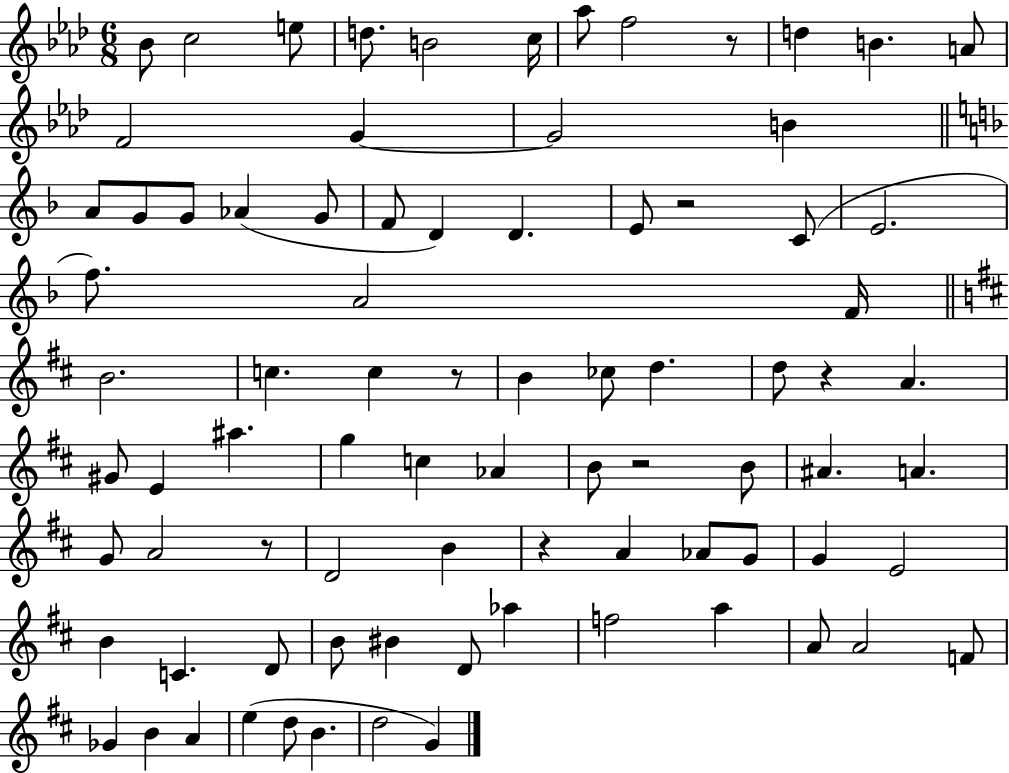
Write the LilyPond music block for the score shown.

{
  \clef treble
  \numericTimeSignature
  \time 6/8
  \key aes \major
  bes'8 c''2 e''8 | d''8. b'2 c''16 | aes''8 f''2 r8 | d''4 b'4. a'8 | \break f'2 g'4~ | g'2 b'4 | \bar "||" \break \key f \major a'8 g'8 g'8 aes'4( g'8 | f'8 d'4) d'4. | e'8 r2 c'8( | e'2. | \break f''8.) a'2 f'16 | \bar "||" \break \key d \major b'2. | c''4. c''4 r8 | b'4 ces''8 d''4. | d''8 r4 a'4. | \break gis'8 e'4 ais''4. | g''4 c''4 aes'4 | b'8 r2 b'8 | ais'4. a'4. | \break g'8 a'2 r8 | d'2 b'4 | r4 a'4 aes'8 g'8 | g'4 e'2 | \break b'4 c'4. d'8 | b'8 bis'4 d'8 aes''4 | f''2 a''4 | a'8 a'2 f'8 | \break ges'4 b'4 a'4 | e''4( d''8 b'4. | d''2 g'4) | \bar "|."
}